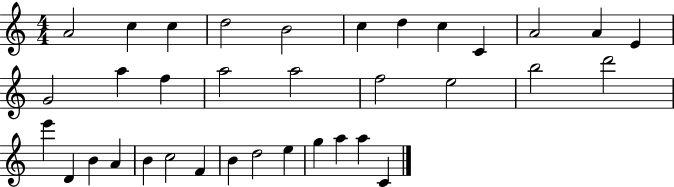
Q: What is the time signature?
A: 4/4